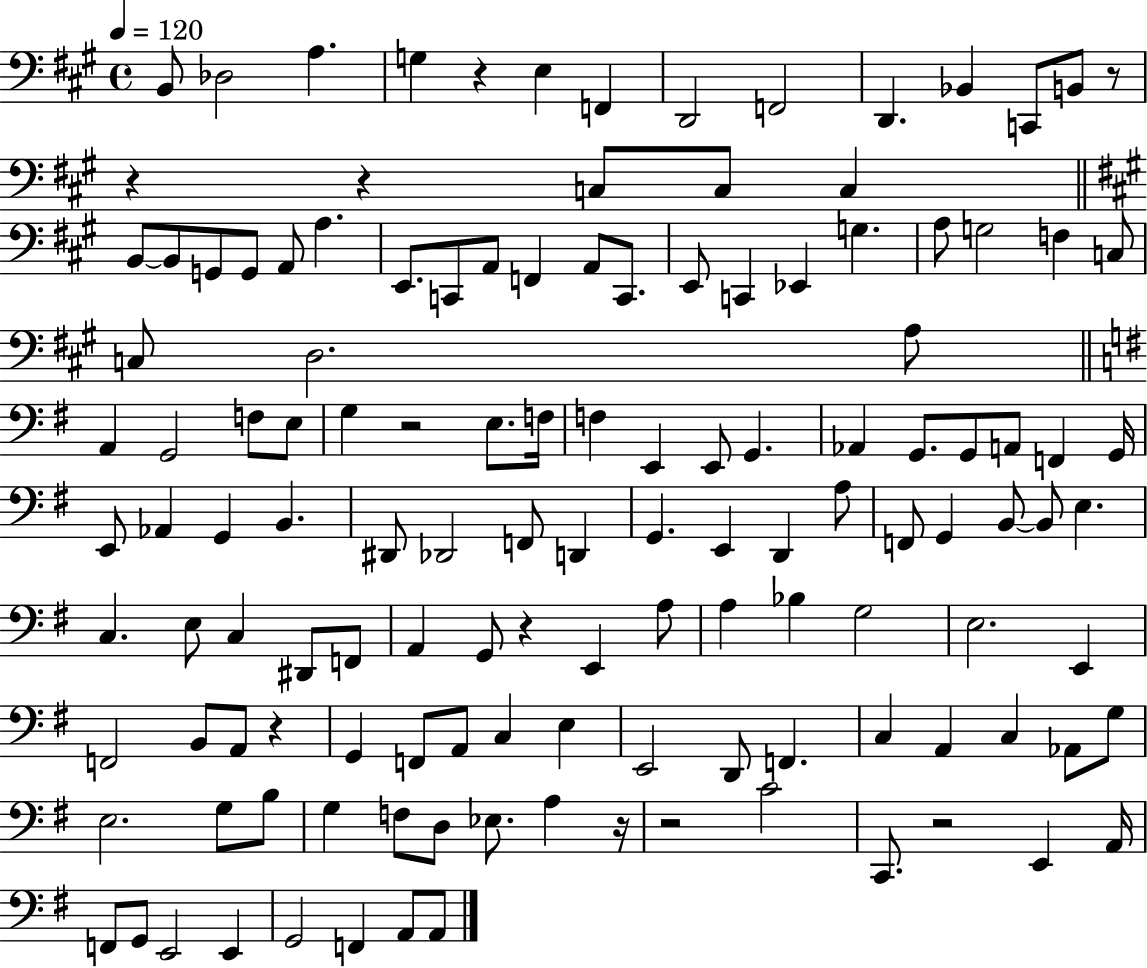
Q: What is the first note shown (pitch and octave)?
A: B2